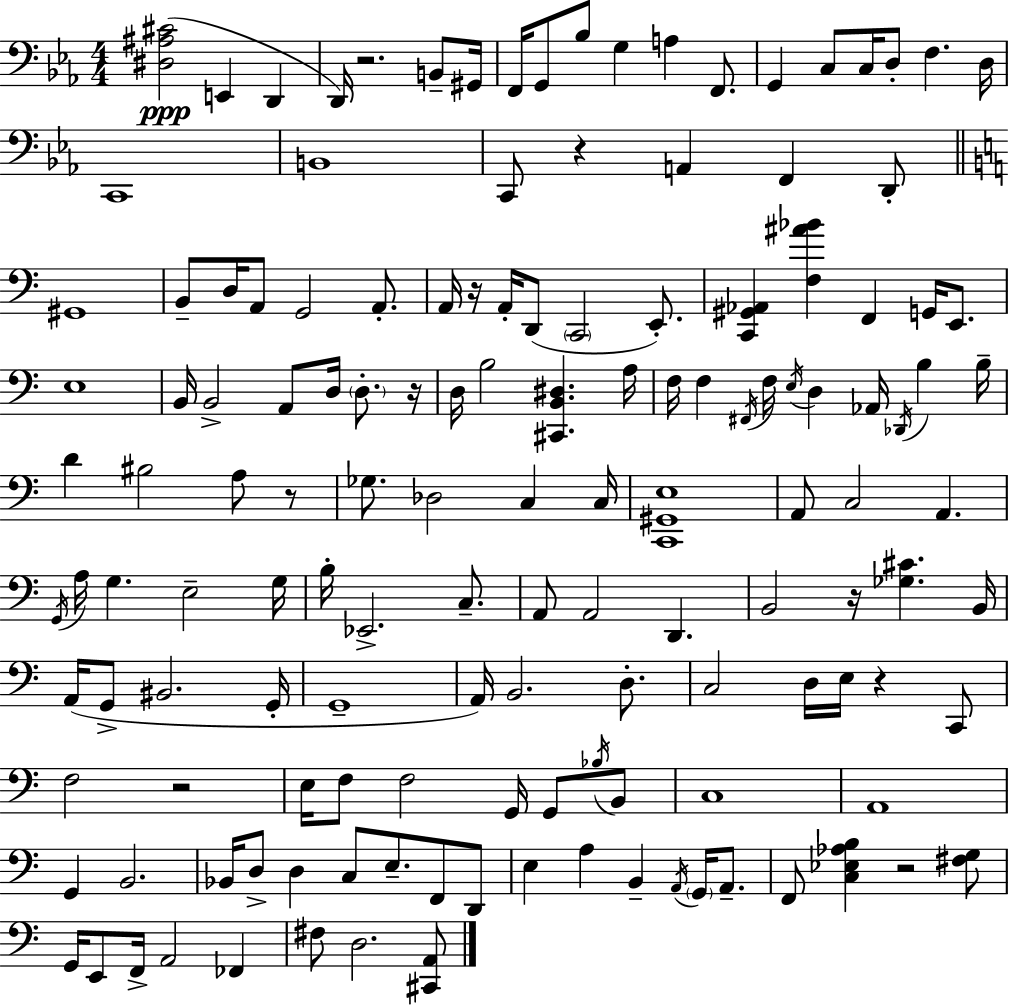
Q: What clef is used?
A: bass